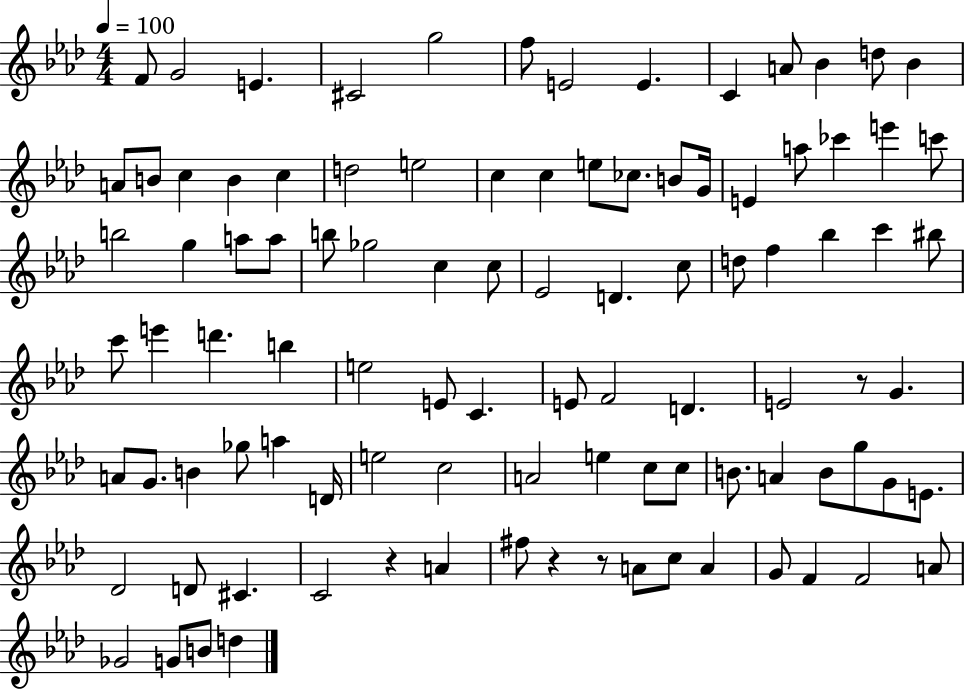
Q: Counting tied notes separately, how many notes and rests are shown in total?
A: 98